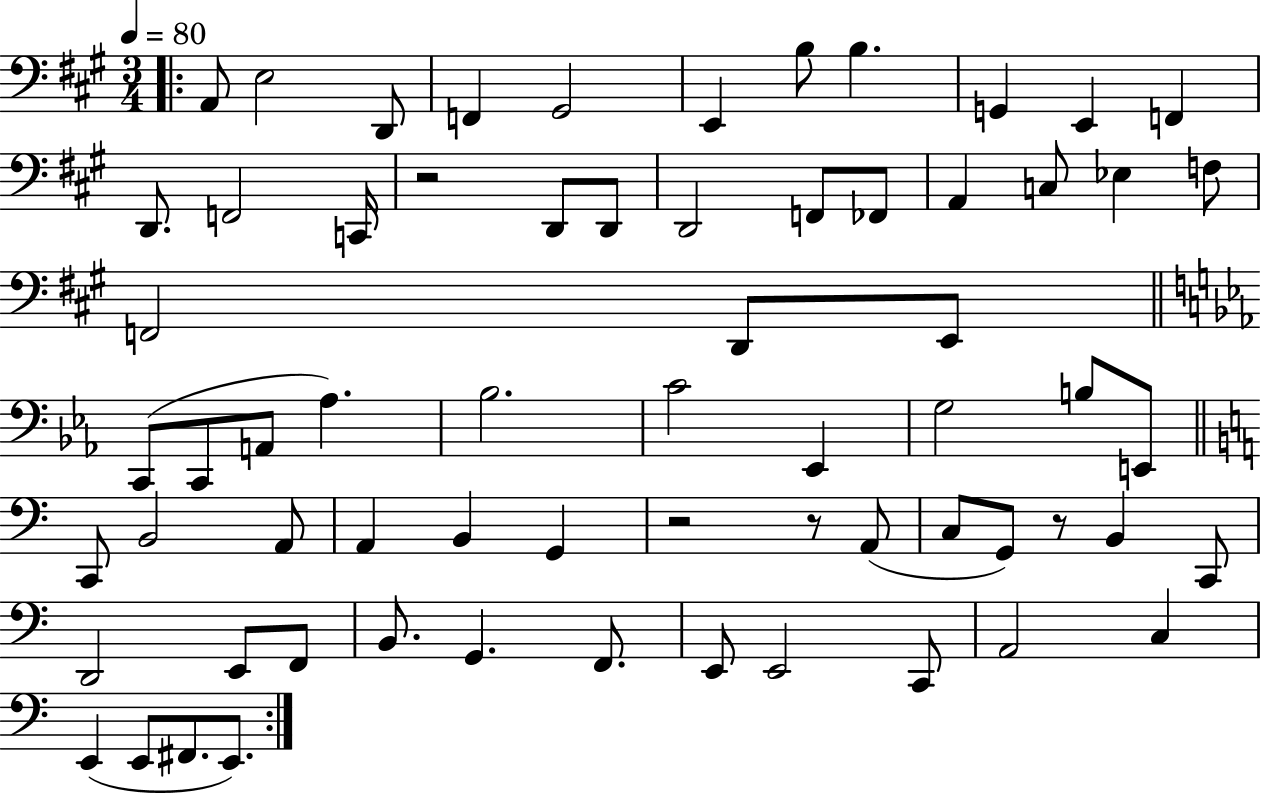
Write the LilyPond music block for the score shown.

{
  \clef bass
  \numericTimeSignature
  \time 3/4
  \key a \major
  \tempo 4 = 80
  \repeat volta 2 { \bar ".|:" a,8 e2 d,8 | f,4 gis,2 | e,4 b8 b4. | g,4 e,4 f,4 | \break d,8. f,2 c,16 | r2 d,8 d,8 | d,2 f,8 fes,8 | a,4 c8 ees4 f8 | \break f,2 d,8 e,8 | \bar "||" \break \key c \minor c,8( c,8 a,8 aes4.) | bes2. | c'2 ees,4 | g2 b8 e,8 | \break \bar "||" \break \key c \major c,8 b,2 a,8 | a,4 b,4 g,4 | r2 r8 a,8( | c8 g,8) r8 b,4 c,8 | \break d,2 e,8 f,8 | b,8. g,4. f,8. | e,8 e,2 c,8 | a,2 c4 | \break e,4( e,8 fis,8. e,8.) | }
}